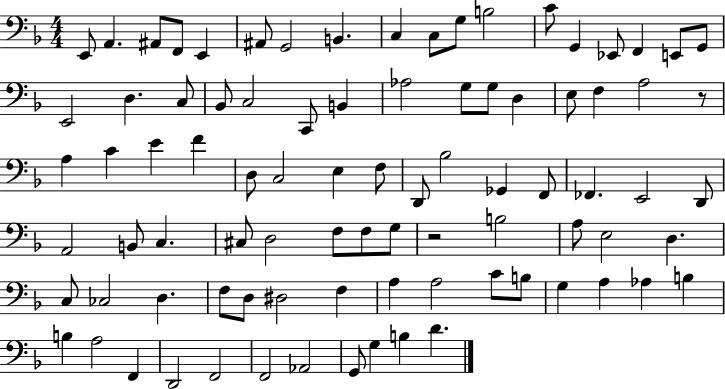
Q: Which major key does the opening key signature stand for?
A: F major